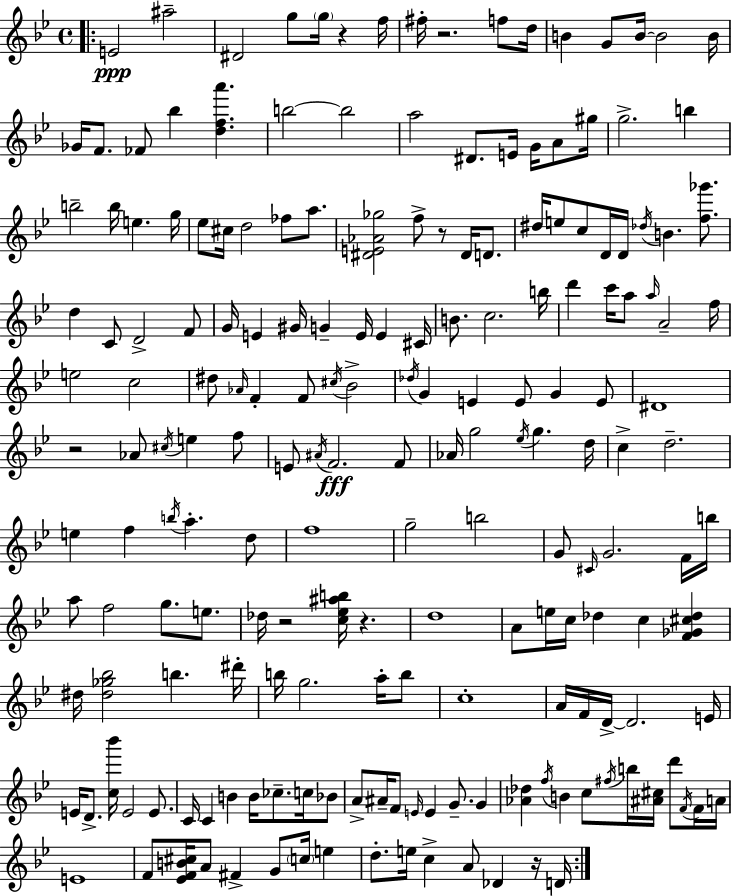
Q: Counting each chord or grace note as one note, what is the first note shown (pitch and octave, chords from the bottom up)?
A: E4